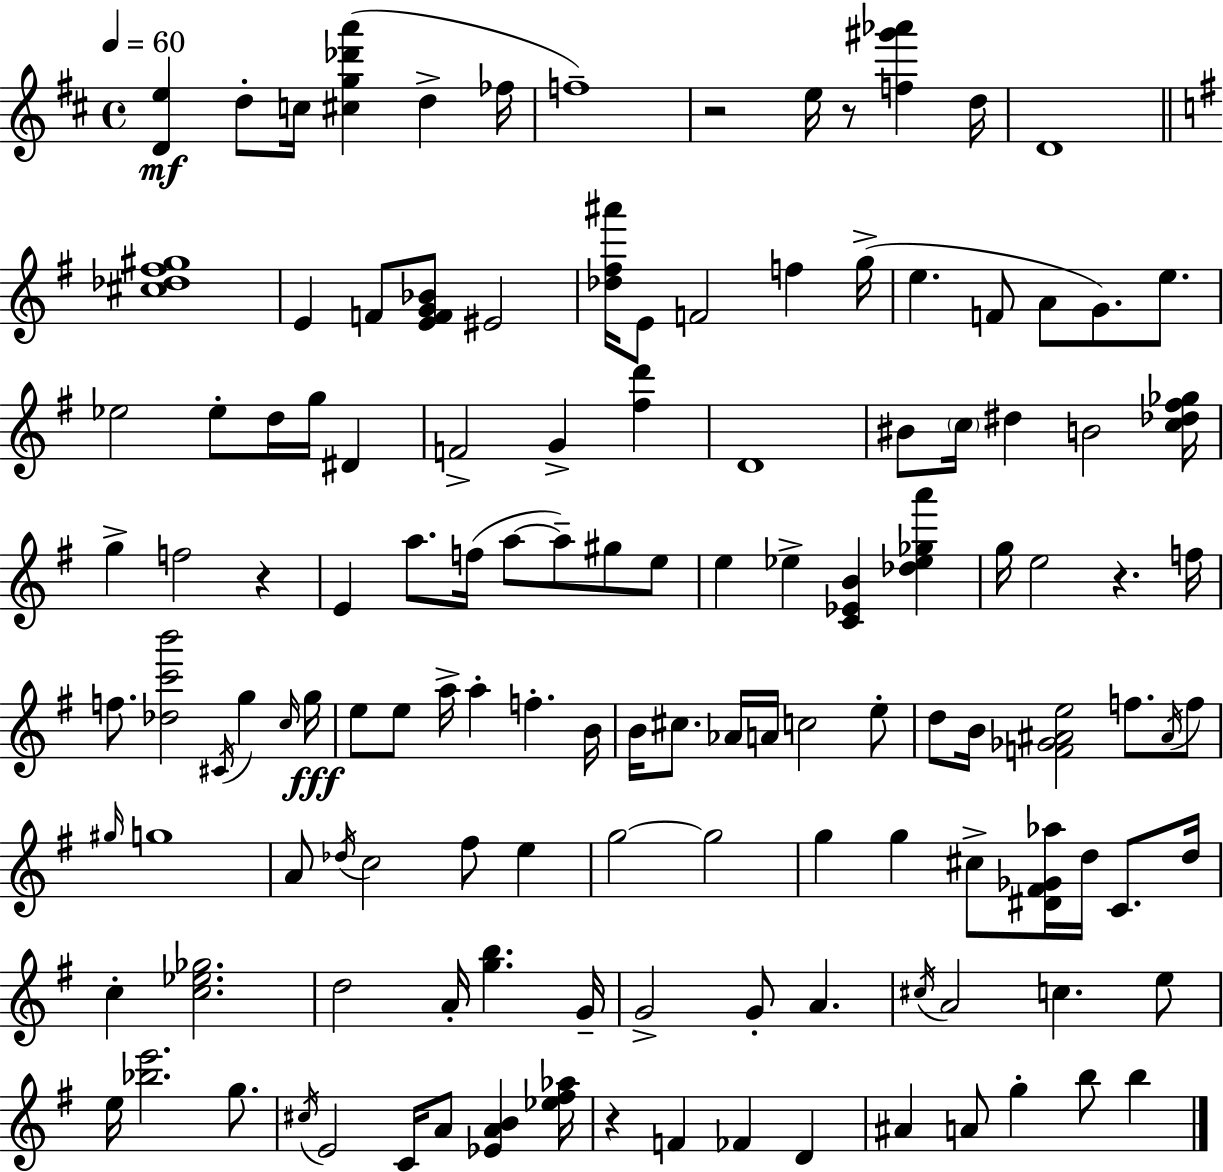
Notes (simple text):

[D4,E5]/q D5/e C5/s [C#5,G5,Db6,A6]/q D5/q Fb5/s F5/w R/h E5/s R/e [F5,G#6,Ab6]/q D5/s D4/w [C#5,Db5,F#5,G#5]/w E4/q F4/e [E4,F4,G4,Bb4]/e E#4/h [Db5,F#5,A#6]/s E4/e F4/h F5/q G5/s E5/q. F4/e A4/e G4/e. E5/e. Eb5/h Eb5/e D5/s G5/s D#4/q F4/h G4/q [F#5,D6]/q D4/w B#4/e C5/s D#5/q B4/h [C5,Db5,F#5,Gb5]/s G5/q F5/h R/q E4/q A5/e. F5/s A5/e A5/e G#5/e E5/e E5/q Eb5/q [C4,Eb4,B4]/q [Db5,Eb5,Gb5,A6]/q G5/s E5/h R/q. F5/s F5/e. [Db5,C6,B6]/h {C#4/s} G5/q {C5/s} G5/s E5/e E5/e A5/s A5/q F5/q. B4/s B4/s C#5/e. Ab4/s A4/s C5/h E5/e D5/e B4/s [F4,Gb4,A#4,E5]/h F5/e. {A#4/s} F5/e {G#5/s} G5/w A4/e {Db5/s} C5/h F#5/e E5/q G5/h G5/h G5/q G5/q C#5/e [D#4,F#4,Gb4,Ab5]/s D5/s C4/e. D5/s C5/q [C5,Eb5,Gb5]/h. D5/h A4/s [G5,B5]/q. G4/s G4/h G4/e A4/q. {C#5/s} A4/h C5/q. E5/e E5/s [Bb5,E6]/h. G5/e. {C#5/s} E4/h C4/s A4/e [Eb4,A4,B4]/q [Eb5,F#5,Ab5]/s R/q F4/q Fb4/q D4/q A#4/q A4/e G5/q B5/e B5/q